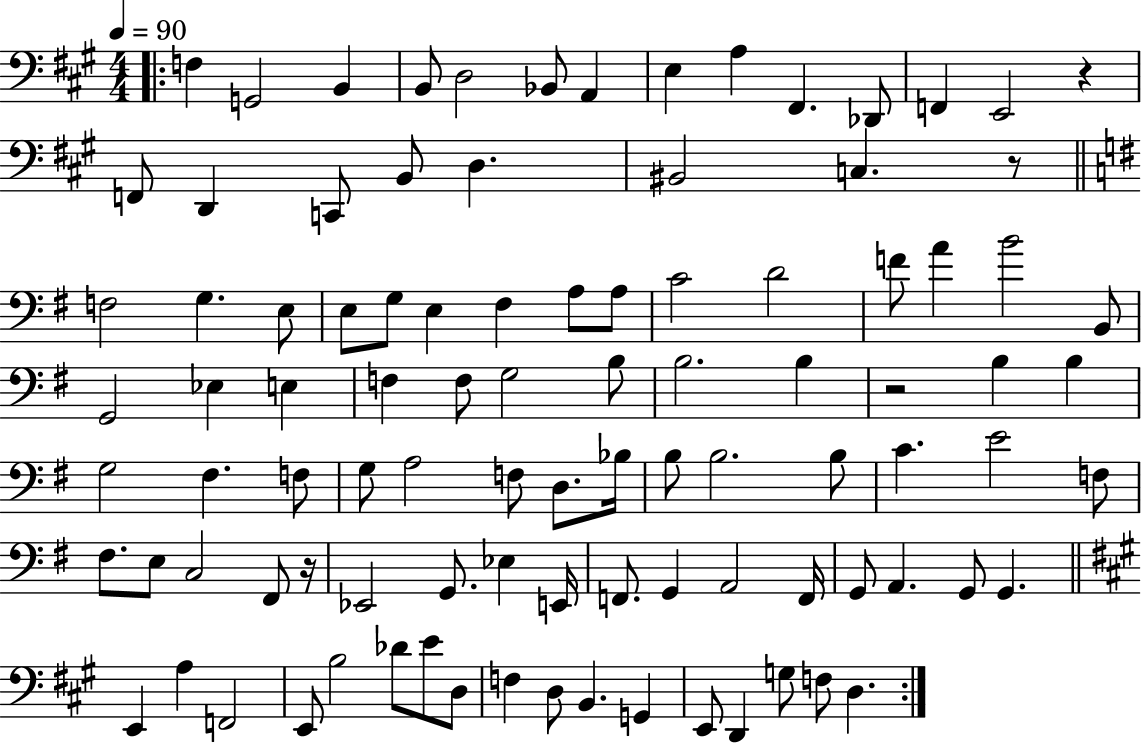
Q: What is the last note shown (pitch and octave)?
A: D3